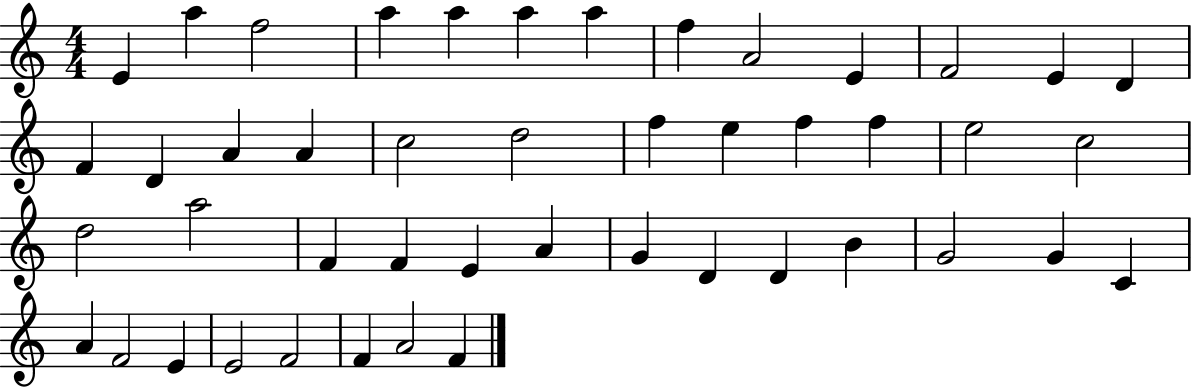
E4/q A5/q F5/h A5/q A5/q A5/q A5/q F5/q A4/h E4/q F4/h E4/q D4/q F4/q D4/q A4/q A4/q C5/h D5/h F5/q E5/q F5/q F5/q E5/h C5/h D5/h A5/h F4/q F4/q E4/q A4/q G4/q D4/q D4/q B4/q G4/h G4/q C4/q A4/q F4/h E4/q E4/h F4/h F4/q A4/h F4/q